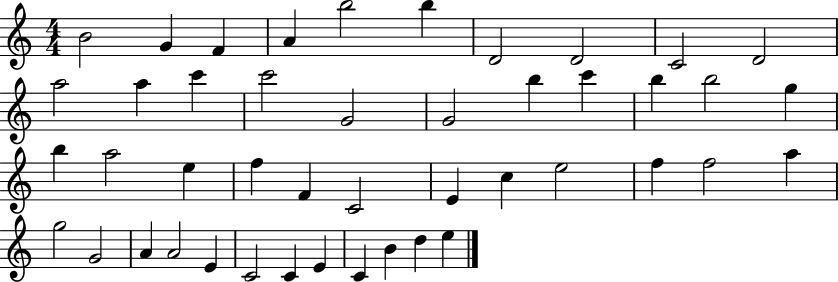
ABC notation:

X:1
T:
M:4/4
L:1/8
K:C
B4 G2 F2 | A2 b4 b2 | D4 D4 | C4 D4 |
a4 a2 c'2 | c'4 G4 | G4 b2 c'2 | b2 b4 g2 |
b2 a4 e2 | f2 F2 C4 | E2 c2 e4 | f2 f4 a2 |
g4 G4 | A2 A4 E2 | C4 C2 E2 | C2 B2 d2 e2 |]